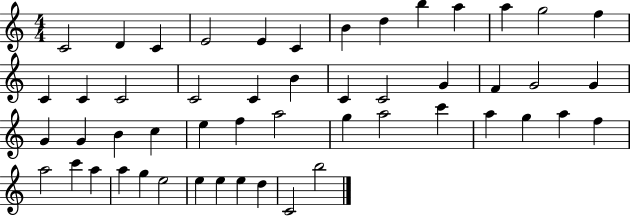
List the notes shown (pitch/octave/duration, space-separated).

C4/h D4/q C4/q E4/h E4/q C4/q B4/q D5/q B5/q A5/q A5/q G5/h F5/q C4/q C4/q C4/h C4/h C4/q B4/q C4/q C4/h G4/q F4/q G4/h G4/q G4/q G4/q B4/q C5/q E5/q F5/q A5/h G5/q A5/h C6/q A5/q G5/q A5/q F5/q A5/h C6/q A5/q A5/q G5/q E5/h E5/q E5/q E5/q D5/q C4/h B5/h